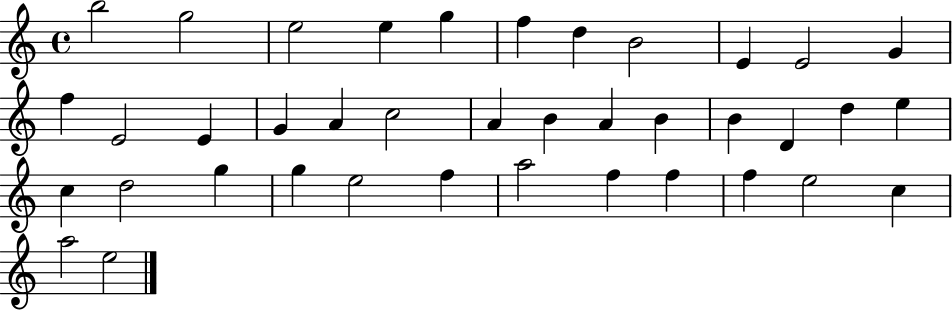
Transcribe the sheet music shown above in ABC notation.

X:1
T:
M:C
L:1/8
K:C
b4 g4 | e4 e2 g2 | f2 d2 B4 | E2 E4 G2 |
f2 E4 E2 | G2 A2 c4 | A2 B2 A2 B2 | B2 D2 d2 e2 |
c2 d4 g2 | g2 e4 f2 | a4 f2 f2 | f2 e4 c2 |
a4 e4 |]